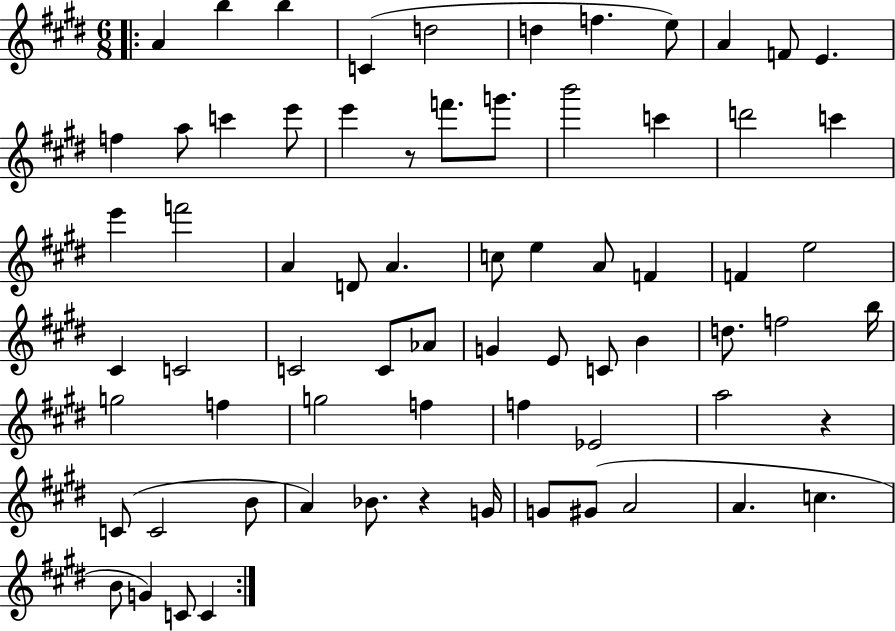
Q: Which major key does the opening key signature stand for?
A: E major